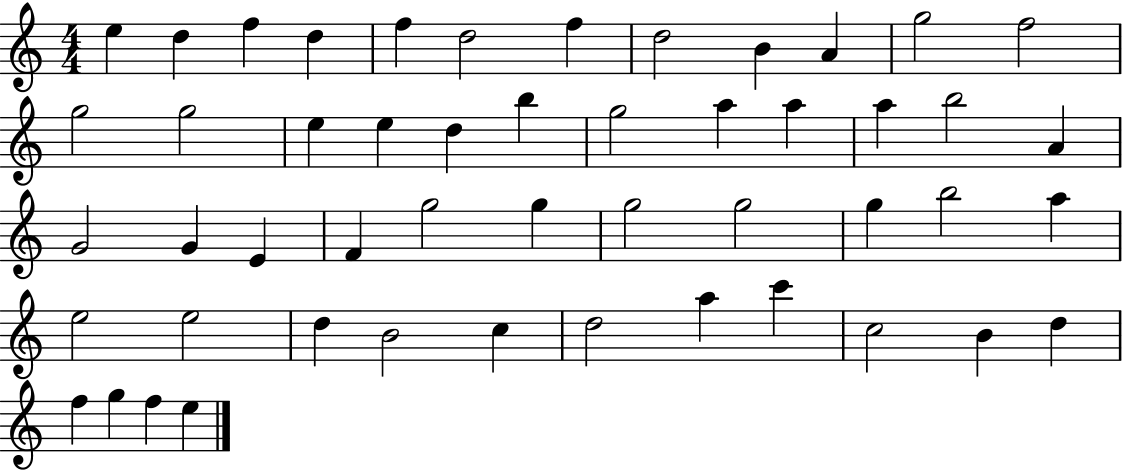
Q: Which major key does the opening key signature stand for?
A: C major